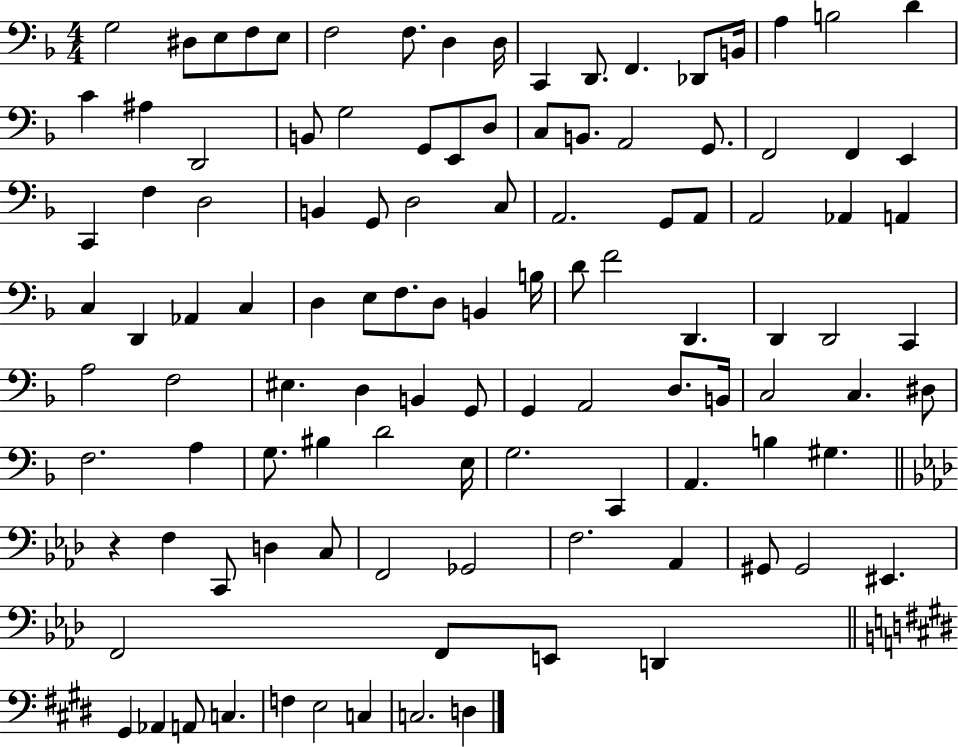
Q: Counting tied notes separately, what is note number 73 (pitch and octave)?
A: C3